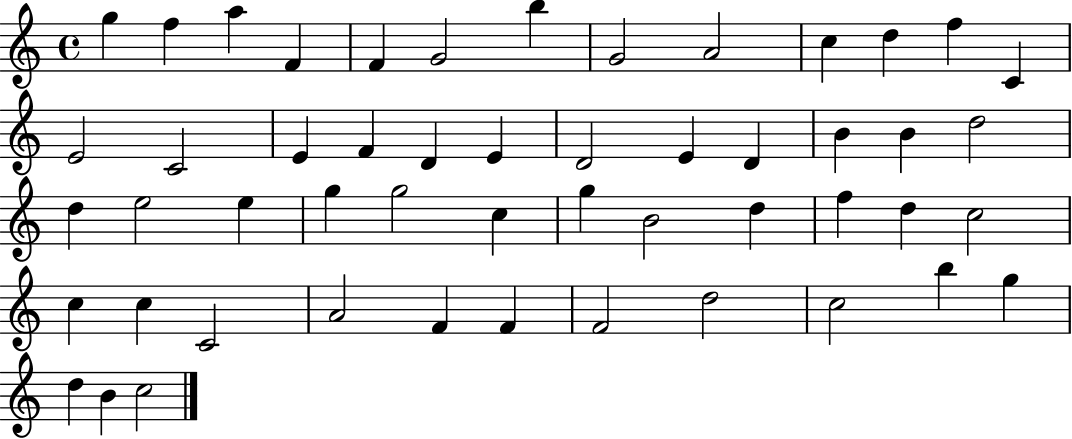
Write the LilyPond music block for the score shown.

{
  \clef treble
  \time 4/4
  \defaultTimeSignature
  \key c \major
  g''4 f''4 a''4 f'4 | f'4 g'2 b''4 | g'2 a'2 | c''4 d''4 f''4 c'4 | \break e'2 c'2 | e'4 f'4 d'4 e'4 | d'2 e'4 d'4 | b'4 b'4 d''2 | \break d''4 e''2 e''4 | g''4 g''2 c''4 | g''4 b'2 d''4 | f''4 d''4 c''2 | \break c''4 c''4 c'2 | a'2 f'4 f'4 | f'2 d''2 | c''2 b''4 g''4 | \break d''4 b'4 c''2 | \bar "|."
}